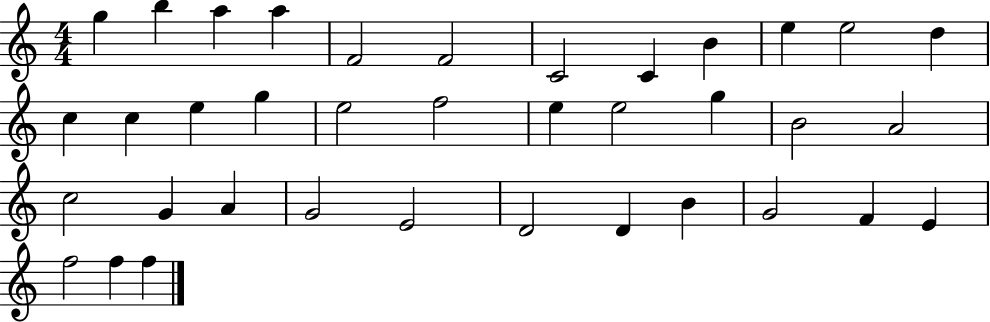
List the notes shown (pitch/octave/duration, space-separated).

G5/q B5/q A5/q A5/q F4/h F4/h C4/h C4/q B4/q E5/q E5/h D5/q C5/q C5/q E5/q G5/q E5/h F5/h E5/q E5/h G5/q B4/h A4/h C5/h G4/q A4/q G4/h E4/h D4/h D4/q B4/q G4/h F4/q E4/q F5/h F5/q F5/q